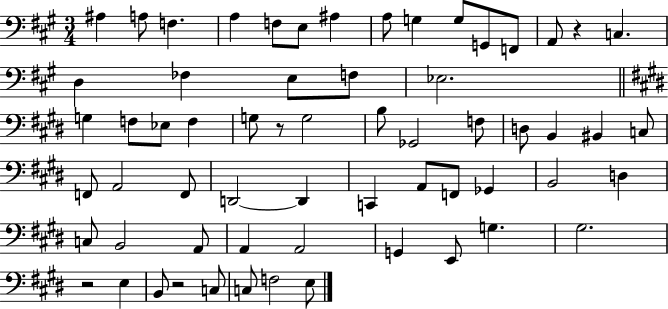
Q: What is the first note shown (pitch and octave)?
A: A#3